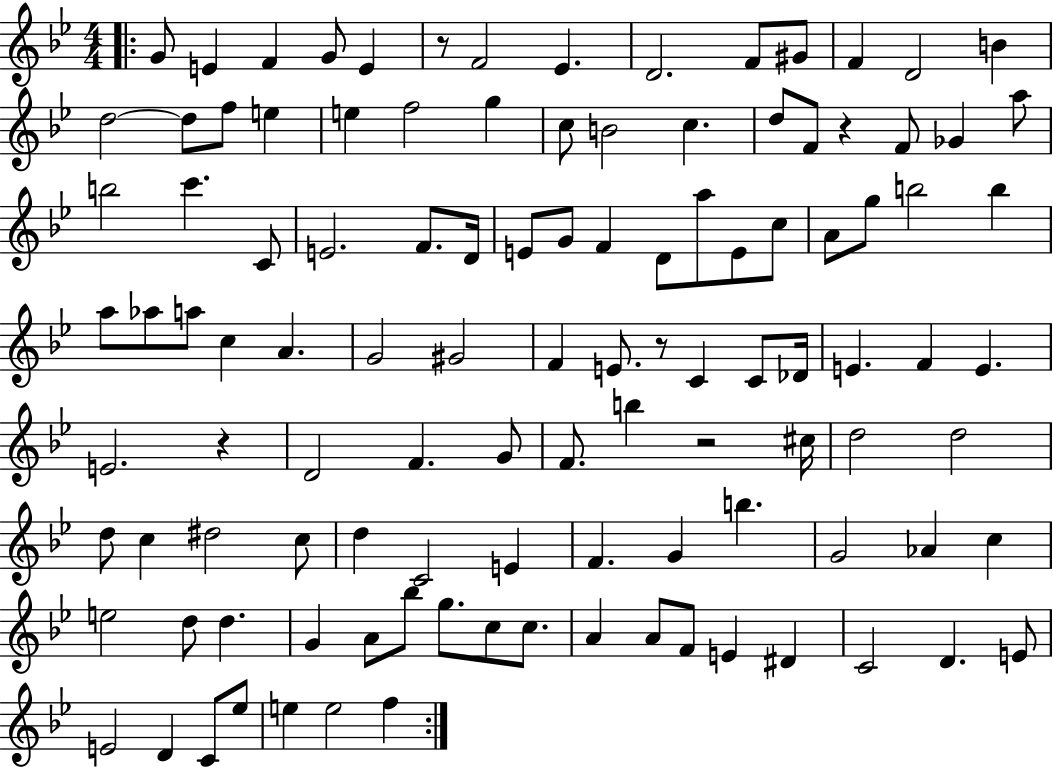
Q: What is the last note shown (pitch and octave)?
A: F5